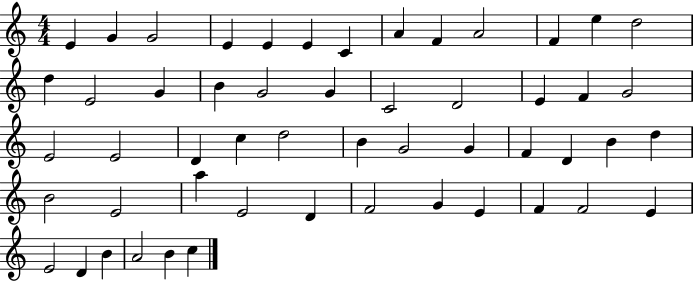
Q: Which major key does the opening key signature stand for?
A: C major